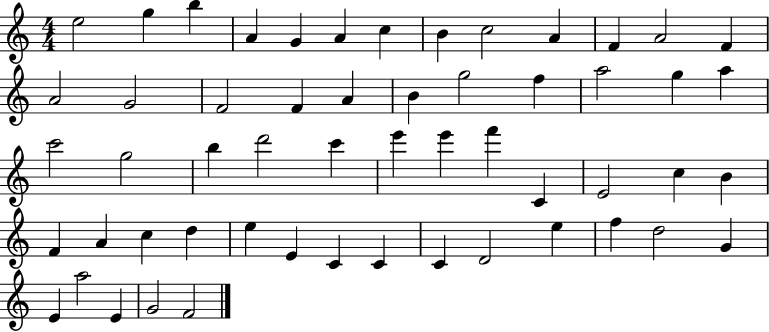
E5/h G5/q B5/q A4/q G4/q A4/q C5/q B4/q C5/h A4/q F4/q A4/h F4/q A4/h G4/h F4/h F4/q A4/q B4/q G5/h F5/q A5/h G5/q A5/q C6/h G5/h B5/q D6/h C6/q E6/q E6/q F6/q C4/q E4/h C5/q B4/q F4/q A4/q C5/q D5/q E5/q E4/q C4/q C4/q C4/q D4/h E5/q F5/q D5/h G4/q E4/q A5/h E4/q G4/h F4/h